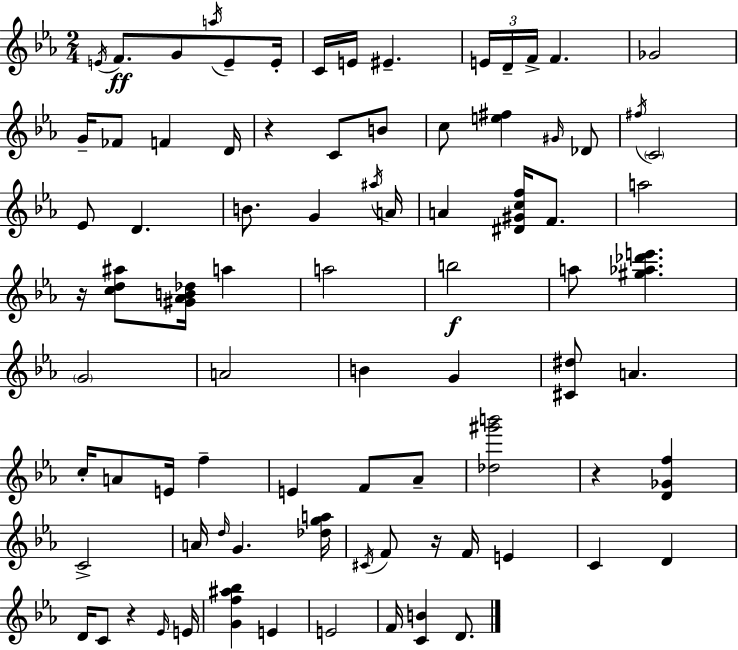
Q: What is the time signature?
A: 2/4